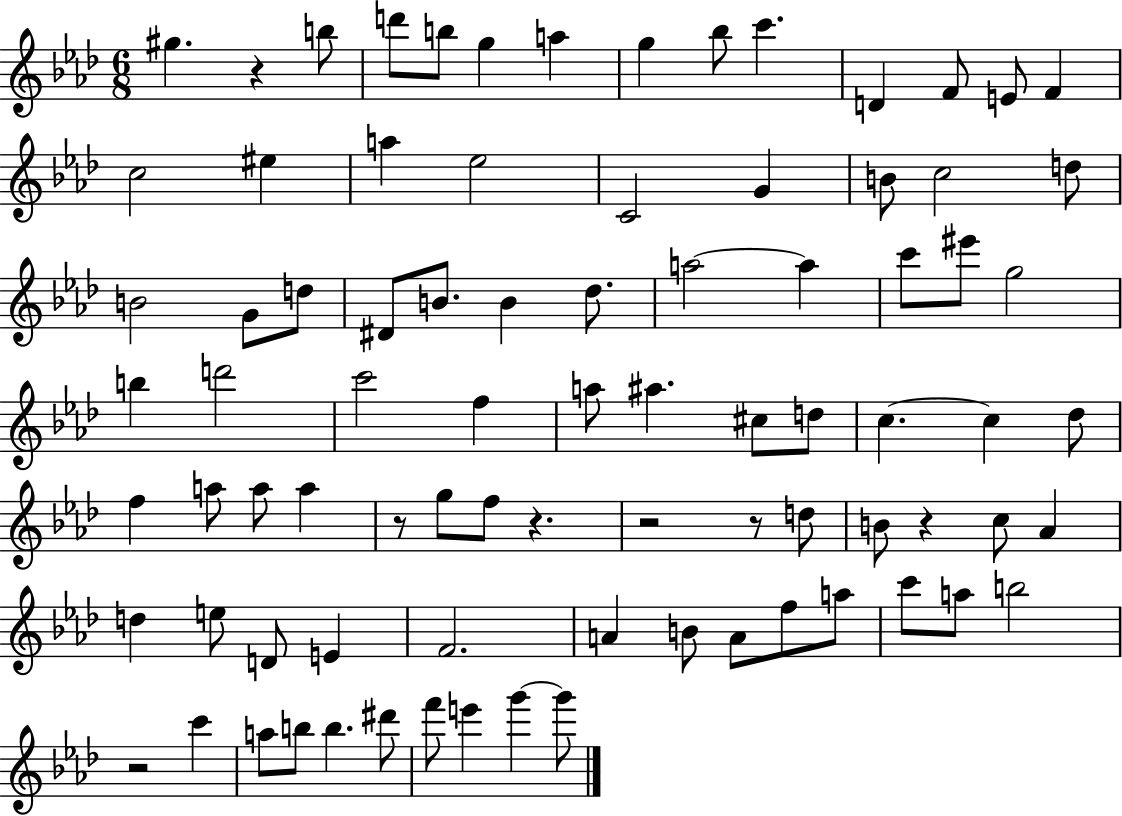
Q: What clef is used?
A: treble